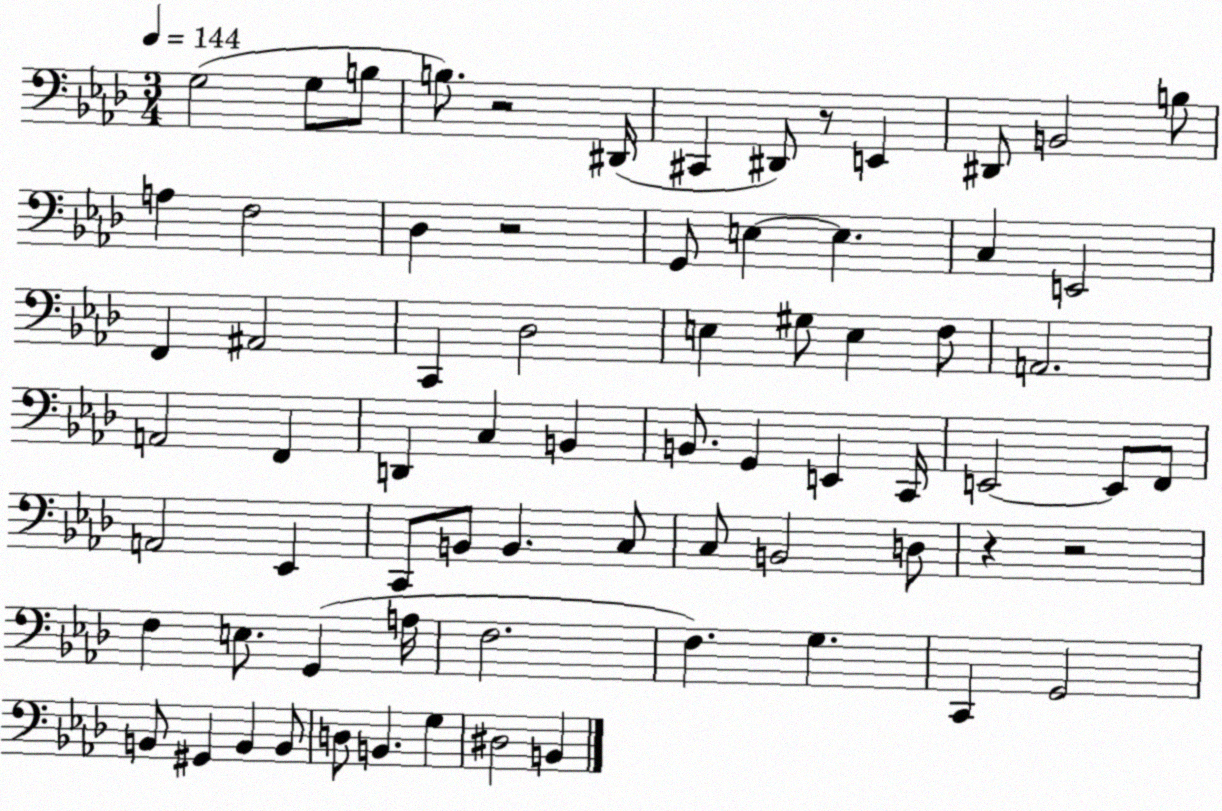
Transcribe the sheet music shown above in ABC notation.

X:1
T:
M:3/4
L:1/8
Q:1/4=144
K:Ab clef=bass
(G,4 G, =B, | =B,3/2) z4 (^D,,/2 | ^C,,2 ^D,,) z =E,,2 | ^D,, =B,,4 =B, |
=A,2 F,4 | D,2 z4 | G,, =E,2- =E,3 | C,2 =E,,4 |
F,,2 ^A,,4 | C,,2 D,4 | =E,2 ^G, =E,2 F, | =A,,6 |
=A,,4 F,,2 | =D,,2 C,2 =B,,2 | =B,,3/2 G,,2 =E,,2 C,,/2 | =E,,4- =E,, F,, |
=A,,4 E,,2 | C,, =B,, =B,,3 C, | C, =B,,4 =D, | z2 z4 |
F,2 =E,3/2 (G,,2 =A,/2 | F,6 | F,3) G,3 | C,,2 G,,4 |
=B,, ^G,,2 =B,,2 =B,, | =D, =B,,3 G,2 | ^D,4 =B,,2 |]